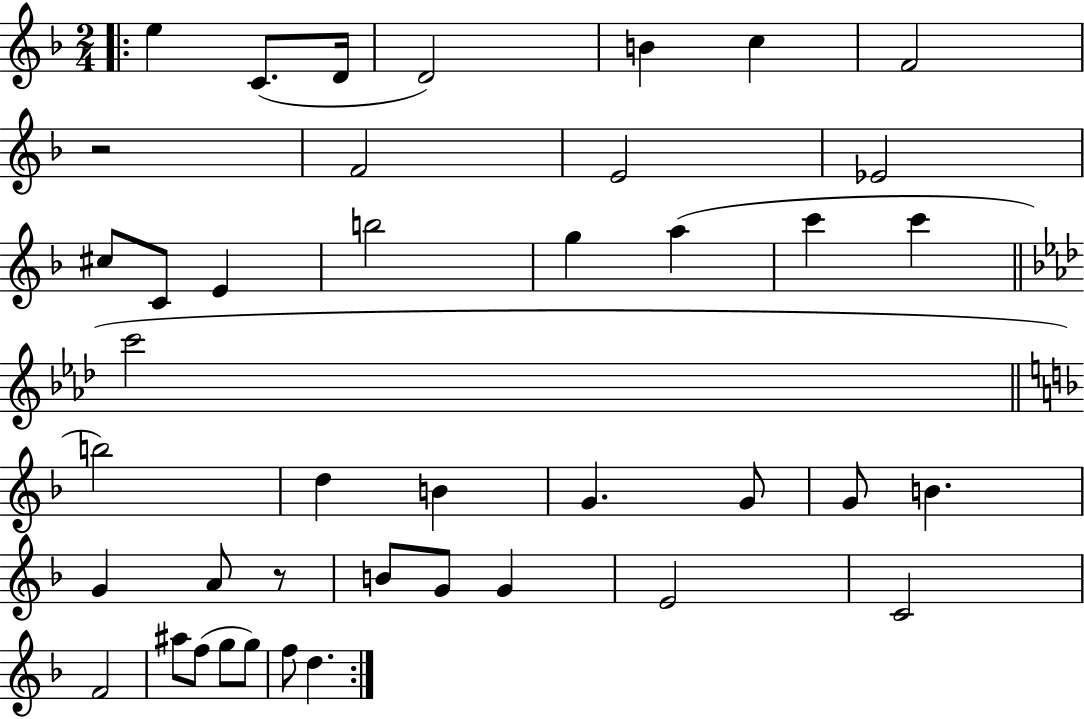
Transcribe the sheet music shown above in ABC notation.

X:1
T:
M:2/4
L:1/8
K:F
|: e2 (C3/2 D/2 | D4) | =B2 c2 | F4 |
z4 | F4 | E4 | _E4 |
^c =C E2 | =b4 | g2 (a2 | c'2 c'2 ||
K:Fm
c'4 ||
K:F
=b4) | d2 =B2 | G3 G | G =B3 |
G2 A z | =B G G2 | E4 | C4 |
F4 | ^a (f g g) | f d3 :|